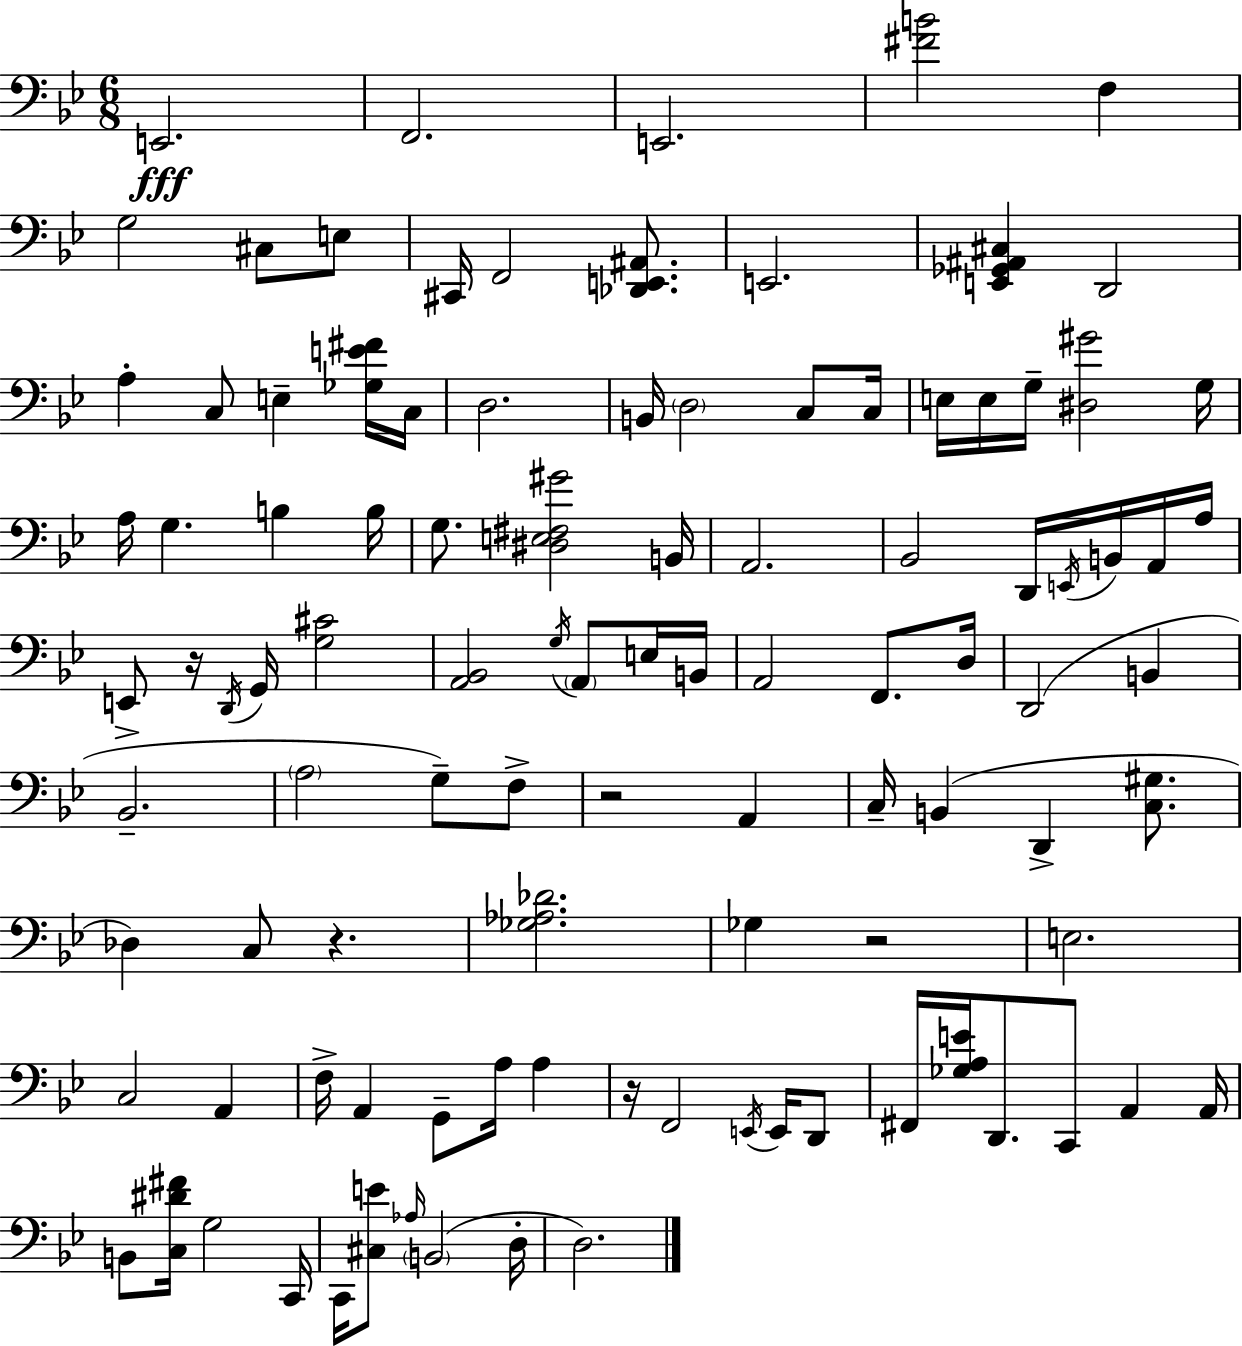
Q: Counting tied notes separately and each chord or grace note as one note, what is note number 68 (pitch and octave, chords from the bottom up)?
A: C3